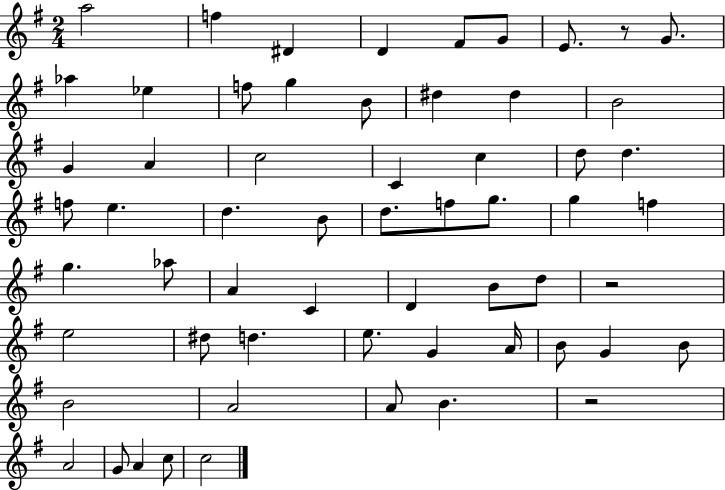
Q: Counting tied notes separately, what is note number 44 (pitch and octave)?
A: G4